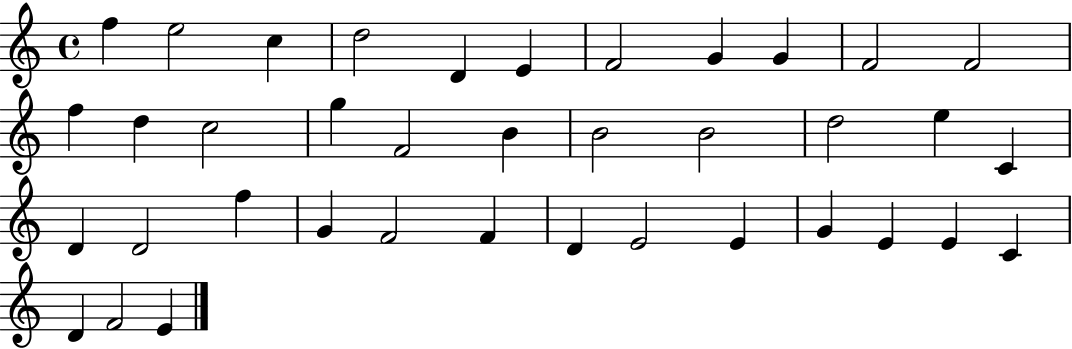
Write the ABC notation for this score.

X:1
T:
M:C
L:1/8
K:C
f2 e4 c2 | d4 D2 E2 | F4 G2 G2 | F4 F4 |
f2 d2 c4 | g2 F4 B2 | B4 B4 | d4 e2 C2 |
D2 D4 f2 | G2 F4 F2 | D2 E4 E2 | G2 E2 E2 C2 |
D2 F4 E2 |]